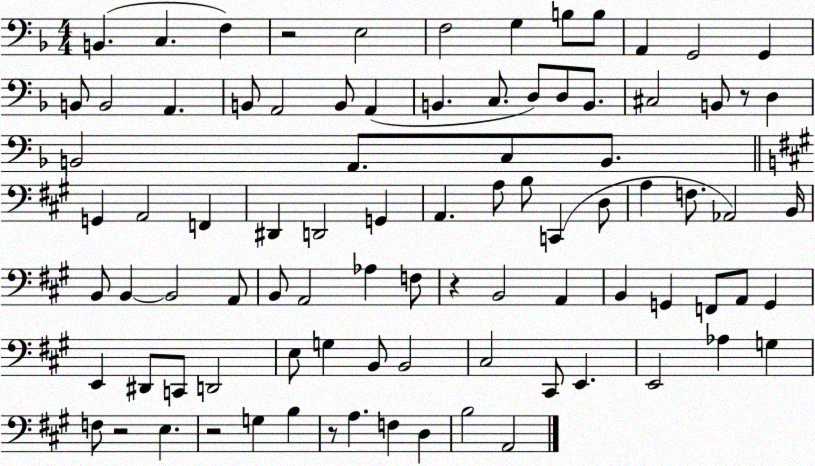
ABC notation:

X:1
T:
M:4/4
L:1/8
K:F clef=bass
(=B,,3 C,3 F,2) | z4 E,4 | F,4 G,2 =B, =B, | A,,2 G,,4 G,,2 |
=B,, =B,,4 A,,3 | =B,, A,,4 =B,, (A,,2 | =B,,3 C,3/2 D,) D, =B,,3/2 | ^C,4 =B,, z D,2 |
=B,,4 A,,3/2 C, =B,,3/2 ||
K:A clef=bass
=G,,2 A,,4 =F,,2 | ^D,,2 =D,,4 =G,,2 | A,,3 A, B, (=C,,2 D, | A,2 =F,3/2 _A,,4) B,,/2 |
B,, B,,2- B,,4 A,, | B,, A,,4 _A,2 =F, | z2 B,,4 A,,2 | B,,2 =G,,2 =F,, A,, =G,,2 |
E,,2 ^D,, =C,, =D,,4 | E, =G,2 B,, B,,4 | C,4 C,, E,,3 | E,,4 _A,2 =G,2 |
=F, z4 E,3 | z4 =G,2 B,2 | z A,3 =F,2 D,2 | B,4 A,,4 |]